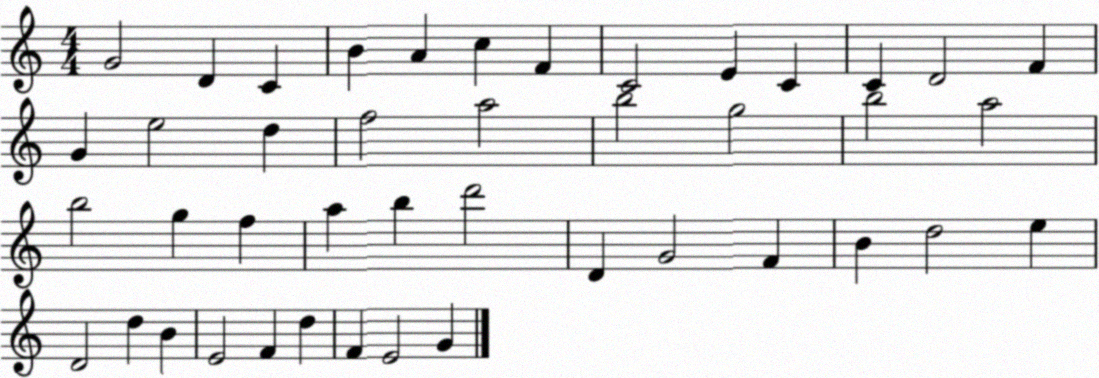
X:1
T:
M:4/4
L:1/8
K:C
G4 D2 C2 | B2 A2 c2 F2 | C4 E2 C2 | C2 D4 F2 |
G2 e4 d2 | f4 a4 | b4 g4 | b4 a4 |
b4 g2 f2 | a2 b2 d'4 | D2 G4 F2 | B2 d4 e2 |
D4 d2 B2 | E4 F2 d2 | F2 E4 G2 |]